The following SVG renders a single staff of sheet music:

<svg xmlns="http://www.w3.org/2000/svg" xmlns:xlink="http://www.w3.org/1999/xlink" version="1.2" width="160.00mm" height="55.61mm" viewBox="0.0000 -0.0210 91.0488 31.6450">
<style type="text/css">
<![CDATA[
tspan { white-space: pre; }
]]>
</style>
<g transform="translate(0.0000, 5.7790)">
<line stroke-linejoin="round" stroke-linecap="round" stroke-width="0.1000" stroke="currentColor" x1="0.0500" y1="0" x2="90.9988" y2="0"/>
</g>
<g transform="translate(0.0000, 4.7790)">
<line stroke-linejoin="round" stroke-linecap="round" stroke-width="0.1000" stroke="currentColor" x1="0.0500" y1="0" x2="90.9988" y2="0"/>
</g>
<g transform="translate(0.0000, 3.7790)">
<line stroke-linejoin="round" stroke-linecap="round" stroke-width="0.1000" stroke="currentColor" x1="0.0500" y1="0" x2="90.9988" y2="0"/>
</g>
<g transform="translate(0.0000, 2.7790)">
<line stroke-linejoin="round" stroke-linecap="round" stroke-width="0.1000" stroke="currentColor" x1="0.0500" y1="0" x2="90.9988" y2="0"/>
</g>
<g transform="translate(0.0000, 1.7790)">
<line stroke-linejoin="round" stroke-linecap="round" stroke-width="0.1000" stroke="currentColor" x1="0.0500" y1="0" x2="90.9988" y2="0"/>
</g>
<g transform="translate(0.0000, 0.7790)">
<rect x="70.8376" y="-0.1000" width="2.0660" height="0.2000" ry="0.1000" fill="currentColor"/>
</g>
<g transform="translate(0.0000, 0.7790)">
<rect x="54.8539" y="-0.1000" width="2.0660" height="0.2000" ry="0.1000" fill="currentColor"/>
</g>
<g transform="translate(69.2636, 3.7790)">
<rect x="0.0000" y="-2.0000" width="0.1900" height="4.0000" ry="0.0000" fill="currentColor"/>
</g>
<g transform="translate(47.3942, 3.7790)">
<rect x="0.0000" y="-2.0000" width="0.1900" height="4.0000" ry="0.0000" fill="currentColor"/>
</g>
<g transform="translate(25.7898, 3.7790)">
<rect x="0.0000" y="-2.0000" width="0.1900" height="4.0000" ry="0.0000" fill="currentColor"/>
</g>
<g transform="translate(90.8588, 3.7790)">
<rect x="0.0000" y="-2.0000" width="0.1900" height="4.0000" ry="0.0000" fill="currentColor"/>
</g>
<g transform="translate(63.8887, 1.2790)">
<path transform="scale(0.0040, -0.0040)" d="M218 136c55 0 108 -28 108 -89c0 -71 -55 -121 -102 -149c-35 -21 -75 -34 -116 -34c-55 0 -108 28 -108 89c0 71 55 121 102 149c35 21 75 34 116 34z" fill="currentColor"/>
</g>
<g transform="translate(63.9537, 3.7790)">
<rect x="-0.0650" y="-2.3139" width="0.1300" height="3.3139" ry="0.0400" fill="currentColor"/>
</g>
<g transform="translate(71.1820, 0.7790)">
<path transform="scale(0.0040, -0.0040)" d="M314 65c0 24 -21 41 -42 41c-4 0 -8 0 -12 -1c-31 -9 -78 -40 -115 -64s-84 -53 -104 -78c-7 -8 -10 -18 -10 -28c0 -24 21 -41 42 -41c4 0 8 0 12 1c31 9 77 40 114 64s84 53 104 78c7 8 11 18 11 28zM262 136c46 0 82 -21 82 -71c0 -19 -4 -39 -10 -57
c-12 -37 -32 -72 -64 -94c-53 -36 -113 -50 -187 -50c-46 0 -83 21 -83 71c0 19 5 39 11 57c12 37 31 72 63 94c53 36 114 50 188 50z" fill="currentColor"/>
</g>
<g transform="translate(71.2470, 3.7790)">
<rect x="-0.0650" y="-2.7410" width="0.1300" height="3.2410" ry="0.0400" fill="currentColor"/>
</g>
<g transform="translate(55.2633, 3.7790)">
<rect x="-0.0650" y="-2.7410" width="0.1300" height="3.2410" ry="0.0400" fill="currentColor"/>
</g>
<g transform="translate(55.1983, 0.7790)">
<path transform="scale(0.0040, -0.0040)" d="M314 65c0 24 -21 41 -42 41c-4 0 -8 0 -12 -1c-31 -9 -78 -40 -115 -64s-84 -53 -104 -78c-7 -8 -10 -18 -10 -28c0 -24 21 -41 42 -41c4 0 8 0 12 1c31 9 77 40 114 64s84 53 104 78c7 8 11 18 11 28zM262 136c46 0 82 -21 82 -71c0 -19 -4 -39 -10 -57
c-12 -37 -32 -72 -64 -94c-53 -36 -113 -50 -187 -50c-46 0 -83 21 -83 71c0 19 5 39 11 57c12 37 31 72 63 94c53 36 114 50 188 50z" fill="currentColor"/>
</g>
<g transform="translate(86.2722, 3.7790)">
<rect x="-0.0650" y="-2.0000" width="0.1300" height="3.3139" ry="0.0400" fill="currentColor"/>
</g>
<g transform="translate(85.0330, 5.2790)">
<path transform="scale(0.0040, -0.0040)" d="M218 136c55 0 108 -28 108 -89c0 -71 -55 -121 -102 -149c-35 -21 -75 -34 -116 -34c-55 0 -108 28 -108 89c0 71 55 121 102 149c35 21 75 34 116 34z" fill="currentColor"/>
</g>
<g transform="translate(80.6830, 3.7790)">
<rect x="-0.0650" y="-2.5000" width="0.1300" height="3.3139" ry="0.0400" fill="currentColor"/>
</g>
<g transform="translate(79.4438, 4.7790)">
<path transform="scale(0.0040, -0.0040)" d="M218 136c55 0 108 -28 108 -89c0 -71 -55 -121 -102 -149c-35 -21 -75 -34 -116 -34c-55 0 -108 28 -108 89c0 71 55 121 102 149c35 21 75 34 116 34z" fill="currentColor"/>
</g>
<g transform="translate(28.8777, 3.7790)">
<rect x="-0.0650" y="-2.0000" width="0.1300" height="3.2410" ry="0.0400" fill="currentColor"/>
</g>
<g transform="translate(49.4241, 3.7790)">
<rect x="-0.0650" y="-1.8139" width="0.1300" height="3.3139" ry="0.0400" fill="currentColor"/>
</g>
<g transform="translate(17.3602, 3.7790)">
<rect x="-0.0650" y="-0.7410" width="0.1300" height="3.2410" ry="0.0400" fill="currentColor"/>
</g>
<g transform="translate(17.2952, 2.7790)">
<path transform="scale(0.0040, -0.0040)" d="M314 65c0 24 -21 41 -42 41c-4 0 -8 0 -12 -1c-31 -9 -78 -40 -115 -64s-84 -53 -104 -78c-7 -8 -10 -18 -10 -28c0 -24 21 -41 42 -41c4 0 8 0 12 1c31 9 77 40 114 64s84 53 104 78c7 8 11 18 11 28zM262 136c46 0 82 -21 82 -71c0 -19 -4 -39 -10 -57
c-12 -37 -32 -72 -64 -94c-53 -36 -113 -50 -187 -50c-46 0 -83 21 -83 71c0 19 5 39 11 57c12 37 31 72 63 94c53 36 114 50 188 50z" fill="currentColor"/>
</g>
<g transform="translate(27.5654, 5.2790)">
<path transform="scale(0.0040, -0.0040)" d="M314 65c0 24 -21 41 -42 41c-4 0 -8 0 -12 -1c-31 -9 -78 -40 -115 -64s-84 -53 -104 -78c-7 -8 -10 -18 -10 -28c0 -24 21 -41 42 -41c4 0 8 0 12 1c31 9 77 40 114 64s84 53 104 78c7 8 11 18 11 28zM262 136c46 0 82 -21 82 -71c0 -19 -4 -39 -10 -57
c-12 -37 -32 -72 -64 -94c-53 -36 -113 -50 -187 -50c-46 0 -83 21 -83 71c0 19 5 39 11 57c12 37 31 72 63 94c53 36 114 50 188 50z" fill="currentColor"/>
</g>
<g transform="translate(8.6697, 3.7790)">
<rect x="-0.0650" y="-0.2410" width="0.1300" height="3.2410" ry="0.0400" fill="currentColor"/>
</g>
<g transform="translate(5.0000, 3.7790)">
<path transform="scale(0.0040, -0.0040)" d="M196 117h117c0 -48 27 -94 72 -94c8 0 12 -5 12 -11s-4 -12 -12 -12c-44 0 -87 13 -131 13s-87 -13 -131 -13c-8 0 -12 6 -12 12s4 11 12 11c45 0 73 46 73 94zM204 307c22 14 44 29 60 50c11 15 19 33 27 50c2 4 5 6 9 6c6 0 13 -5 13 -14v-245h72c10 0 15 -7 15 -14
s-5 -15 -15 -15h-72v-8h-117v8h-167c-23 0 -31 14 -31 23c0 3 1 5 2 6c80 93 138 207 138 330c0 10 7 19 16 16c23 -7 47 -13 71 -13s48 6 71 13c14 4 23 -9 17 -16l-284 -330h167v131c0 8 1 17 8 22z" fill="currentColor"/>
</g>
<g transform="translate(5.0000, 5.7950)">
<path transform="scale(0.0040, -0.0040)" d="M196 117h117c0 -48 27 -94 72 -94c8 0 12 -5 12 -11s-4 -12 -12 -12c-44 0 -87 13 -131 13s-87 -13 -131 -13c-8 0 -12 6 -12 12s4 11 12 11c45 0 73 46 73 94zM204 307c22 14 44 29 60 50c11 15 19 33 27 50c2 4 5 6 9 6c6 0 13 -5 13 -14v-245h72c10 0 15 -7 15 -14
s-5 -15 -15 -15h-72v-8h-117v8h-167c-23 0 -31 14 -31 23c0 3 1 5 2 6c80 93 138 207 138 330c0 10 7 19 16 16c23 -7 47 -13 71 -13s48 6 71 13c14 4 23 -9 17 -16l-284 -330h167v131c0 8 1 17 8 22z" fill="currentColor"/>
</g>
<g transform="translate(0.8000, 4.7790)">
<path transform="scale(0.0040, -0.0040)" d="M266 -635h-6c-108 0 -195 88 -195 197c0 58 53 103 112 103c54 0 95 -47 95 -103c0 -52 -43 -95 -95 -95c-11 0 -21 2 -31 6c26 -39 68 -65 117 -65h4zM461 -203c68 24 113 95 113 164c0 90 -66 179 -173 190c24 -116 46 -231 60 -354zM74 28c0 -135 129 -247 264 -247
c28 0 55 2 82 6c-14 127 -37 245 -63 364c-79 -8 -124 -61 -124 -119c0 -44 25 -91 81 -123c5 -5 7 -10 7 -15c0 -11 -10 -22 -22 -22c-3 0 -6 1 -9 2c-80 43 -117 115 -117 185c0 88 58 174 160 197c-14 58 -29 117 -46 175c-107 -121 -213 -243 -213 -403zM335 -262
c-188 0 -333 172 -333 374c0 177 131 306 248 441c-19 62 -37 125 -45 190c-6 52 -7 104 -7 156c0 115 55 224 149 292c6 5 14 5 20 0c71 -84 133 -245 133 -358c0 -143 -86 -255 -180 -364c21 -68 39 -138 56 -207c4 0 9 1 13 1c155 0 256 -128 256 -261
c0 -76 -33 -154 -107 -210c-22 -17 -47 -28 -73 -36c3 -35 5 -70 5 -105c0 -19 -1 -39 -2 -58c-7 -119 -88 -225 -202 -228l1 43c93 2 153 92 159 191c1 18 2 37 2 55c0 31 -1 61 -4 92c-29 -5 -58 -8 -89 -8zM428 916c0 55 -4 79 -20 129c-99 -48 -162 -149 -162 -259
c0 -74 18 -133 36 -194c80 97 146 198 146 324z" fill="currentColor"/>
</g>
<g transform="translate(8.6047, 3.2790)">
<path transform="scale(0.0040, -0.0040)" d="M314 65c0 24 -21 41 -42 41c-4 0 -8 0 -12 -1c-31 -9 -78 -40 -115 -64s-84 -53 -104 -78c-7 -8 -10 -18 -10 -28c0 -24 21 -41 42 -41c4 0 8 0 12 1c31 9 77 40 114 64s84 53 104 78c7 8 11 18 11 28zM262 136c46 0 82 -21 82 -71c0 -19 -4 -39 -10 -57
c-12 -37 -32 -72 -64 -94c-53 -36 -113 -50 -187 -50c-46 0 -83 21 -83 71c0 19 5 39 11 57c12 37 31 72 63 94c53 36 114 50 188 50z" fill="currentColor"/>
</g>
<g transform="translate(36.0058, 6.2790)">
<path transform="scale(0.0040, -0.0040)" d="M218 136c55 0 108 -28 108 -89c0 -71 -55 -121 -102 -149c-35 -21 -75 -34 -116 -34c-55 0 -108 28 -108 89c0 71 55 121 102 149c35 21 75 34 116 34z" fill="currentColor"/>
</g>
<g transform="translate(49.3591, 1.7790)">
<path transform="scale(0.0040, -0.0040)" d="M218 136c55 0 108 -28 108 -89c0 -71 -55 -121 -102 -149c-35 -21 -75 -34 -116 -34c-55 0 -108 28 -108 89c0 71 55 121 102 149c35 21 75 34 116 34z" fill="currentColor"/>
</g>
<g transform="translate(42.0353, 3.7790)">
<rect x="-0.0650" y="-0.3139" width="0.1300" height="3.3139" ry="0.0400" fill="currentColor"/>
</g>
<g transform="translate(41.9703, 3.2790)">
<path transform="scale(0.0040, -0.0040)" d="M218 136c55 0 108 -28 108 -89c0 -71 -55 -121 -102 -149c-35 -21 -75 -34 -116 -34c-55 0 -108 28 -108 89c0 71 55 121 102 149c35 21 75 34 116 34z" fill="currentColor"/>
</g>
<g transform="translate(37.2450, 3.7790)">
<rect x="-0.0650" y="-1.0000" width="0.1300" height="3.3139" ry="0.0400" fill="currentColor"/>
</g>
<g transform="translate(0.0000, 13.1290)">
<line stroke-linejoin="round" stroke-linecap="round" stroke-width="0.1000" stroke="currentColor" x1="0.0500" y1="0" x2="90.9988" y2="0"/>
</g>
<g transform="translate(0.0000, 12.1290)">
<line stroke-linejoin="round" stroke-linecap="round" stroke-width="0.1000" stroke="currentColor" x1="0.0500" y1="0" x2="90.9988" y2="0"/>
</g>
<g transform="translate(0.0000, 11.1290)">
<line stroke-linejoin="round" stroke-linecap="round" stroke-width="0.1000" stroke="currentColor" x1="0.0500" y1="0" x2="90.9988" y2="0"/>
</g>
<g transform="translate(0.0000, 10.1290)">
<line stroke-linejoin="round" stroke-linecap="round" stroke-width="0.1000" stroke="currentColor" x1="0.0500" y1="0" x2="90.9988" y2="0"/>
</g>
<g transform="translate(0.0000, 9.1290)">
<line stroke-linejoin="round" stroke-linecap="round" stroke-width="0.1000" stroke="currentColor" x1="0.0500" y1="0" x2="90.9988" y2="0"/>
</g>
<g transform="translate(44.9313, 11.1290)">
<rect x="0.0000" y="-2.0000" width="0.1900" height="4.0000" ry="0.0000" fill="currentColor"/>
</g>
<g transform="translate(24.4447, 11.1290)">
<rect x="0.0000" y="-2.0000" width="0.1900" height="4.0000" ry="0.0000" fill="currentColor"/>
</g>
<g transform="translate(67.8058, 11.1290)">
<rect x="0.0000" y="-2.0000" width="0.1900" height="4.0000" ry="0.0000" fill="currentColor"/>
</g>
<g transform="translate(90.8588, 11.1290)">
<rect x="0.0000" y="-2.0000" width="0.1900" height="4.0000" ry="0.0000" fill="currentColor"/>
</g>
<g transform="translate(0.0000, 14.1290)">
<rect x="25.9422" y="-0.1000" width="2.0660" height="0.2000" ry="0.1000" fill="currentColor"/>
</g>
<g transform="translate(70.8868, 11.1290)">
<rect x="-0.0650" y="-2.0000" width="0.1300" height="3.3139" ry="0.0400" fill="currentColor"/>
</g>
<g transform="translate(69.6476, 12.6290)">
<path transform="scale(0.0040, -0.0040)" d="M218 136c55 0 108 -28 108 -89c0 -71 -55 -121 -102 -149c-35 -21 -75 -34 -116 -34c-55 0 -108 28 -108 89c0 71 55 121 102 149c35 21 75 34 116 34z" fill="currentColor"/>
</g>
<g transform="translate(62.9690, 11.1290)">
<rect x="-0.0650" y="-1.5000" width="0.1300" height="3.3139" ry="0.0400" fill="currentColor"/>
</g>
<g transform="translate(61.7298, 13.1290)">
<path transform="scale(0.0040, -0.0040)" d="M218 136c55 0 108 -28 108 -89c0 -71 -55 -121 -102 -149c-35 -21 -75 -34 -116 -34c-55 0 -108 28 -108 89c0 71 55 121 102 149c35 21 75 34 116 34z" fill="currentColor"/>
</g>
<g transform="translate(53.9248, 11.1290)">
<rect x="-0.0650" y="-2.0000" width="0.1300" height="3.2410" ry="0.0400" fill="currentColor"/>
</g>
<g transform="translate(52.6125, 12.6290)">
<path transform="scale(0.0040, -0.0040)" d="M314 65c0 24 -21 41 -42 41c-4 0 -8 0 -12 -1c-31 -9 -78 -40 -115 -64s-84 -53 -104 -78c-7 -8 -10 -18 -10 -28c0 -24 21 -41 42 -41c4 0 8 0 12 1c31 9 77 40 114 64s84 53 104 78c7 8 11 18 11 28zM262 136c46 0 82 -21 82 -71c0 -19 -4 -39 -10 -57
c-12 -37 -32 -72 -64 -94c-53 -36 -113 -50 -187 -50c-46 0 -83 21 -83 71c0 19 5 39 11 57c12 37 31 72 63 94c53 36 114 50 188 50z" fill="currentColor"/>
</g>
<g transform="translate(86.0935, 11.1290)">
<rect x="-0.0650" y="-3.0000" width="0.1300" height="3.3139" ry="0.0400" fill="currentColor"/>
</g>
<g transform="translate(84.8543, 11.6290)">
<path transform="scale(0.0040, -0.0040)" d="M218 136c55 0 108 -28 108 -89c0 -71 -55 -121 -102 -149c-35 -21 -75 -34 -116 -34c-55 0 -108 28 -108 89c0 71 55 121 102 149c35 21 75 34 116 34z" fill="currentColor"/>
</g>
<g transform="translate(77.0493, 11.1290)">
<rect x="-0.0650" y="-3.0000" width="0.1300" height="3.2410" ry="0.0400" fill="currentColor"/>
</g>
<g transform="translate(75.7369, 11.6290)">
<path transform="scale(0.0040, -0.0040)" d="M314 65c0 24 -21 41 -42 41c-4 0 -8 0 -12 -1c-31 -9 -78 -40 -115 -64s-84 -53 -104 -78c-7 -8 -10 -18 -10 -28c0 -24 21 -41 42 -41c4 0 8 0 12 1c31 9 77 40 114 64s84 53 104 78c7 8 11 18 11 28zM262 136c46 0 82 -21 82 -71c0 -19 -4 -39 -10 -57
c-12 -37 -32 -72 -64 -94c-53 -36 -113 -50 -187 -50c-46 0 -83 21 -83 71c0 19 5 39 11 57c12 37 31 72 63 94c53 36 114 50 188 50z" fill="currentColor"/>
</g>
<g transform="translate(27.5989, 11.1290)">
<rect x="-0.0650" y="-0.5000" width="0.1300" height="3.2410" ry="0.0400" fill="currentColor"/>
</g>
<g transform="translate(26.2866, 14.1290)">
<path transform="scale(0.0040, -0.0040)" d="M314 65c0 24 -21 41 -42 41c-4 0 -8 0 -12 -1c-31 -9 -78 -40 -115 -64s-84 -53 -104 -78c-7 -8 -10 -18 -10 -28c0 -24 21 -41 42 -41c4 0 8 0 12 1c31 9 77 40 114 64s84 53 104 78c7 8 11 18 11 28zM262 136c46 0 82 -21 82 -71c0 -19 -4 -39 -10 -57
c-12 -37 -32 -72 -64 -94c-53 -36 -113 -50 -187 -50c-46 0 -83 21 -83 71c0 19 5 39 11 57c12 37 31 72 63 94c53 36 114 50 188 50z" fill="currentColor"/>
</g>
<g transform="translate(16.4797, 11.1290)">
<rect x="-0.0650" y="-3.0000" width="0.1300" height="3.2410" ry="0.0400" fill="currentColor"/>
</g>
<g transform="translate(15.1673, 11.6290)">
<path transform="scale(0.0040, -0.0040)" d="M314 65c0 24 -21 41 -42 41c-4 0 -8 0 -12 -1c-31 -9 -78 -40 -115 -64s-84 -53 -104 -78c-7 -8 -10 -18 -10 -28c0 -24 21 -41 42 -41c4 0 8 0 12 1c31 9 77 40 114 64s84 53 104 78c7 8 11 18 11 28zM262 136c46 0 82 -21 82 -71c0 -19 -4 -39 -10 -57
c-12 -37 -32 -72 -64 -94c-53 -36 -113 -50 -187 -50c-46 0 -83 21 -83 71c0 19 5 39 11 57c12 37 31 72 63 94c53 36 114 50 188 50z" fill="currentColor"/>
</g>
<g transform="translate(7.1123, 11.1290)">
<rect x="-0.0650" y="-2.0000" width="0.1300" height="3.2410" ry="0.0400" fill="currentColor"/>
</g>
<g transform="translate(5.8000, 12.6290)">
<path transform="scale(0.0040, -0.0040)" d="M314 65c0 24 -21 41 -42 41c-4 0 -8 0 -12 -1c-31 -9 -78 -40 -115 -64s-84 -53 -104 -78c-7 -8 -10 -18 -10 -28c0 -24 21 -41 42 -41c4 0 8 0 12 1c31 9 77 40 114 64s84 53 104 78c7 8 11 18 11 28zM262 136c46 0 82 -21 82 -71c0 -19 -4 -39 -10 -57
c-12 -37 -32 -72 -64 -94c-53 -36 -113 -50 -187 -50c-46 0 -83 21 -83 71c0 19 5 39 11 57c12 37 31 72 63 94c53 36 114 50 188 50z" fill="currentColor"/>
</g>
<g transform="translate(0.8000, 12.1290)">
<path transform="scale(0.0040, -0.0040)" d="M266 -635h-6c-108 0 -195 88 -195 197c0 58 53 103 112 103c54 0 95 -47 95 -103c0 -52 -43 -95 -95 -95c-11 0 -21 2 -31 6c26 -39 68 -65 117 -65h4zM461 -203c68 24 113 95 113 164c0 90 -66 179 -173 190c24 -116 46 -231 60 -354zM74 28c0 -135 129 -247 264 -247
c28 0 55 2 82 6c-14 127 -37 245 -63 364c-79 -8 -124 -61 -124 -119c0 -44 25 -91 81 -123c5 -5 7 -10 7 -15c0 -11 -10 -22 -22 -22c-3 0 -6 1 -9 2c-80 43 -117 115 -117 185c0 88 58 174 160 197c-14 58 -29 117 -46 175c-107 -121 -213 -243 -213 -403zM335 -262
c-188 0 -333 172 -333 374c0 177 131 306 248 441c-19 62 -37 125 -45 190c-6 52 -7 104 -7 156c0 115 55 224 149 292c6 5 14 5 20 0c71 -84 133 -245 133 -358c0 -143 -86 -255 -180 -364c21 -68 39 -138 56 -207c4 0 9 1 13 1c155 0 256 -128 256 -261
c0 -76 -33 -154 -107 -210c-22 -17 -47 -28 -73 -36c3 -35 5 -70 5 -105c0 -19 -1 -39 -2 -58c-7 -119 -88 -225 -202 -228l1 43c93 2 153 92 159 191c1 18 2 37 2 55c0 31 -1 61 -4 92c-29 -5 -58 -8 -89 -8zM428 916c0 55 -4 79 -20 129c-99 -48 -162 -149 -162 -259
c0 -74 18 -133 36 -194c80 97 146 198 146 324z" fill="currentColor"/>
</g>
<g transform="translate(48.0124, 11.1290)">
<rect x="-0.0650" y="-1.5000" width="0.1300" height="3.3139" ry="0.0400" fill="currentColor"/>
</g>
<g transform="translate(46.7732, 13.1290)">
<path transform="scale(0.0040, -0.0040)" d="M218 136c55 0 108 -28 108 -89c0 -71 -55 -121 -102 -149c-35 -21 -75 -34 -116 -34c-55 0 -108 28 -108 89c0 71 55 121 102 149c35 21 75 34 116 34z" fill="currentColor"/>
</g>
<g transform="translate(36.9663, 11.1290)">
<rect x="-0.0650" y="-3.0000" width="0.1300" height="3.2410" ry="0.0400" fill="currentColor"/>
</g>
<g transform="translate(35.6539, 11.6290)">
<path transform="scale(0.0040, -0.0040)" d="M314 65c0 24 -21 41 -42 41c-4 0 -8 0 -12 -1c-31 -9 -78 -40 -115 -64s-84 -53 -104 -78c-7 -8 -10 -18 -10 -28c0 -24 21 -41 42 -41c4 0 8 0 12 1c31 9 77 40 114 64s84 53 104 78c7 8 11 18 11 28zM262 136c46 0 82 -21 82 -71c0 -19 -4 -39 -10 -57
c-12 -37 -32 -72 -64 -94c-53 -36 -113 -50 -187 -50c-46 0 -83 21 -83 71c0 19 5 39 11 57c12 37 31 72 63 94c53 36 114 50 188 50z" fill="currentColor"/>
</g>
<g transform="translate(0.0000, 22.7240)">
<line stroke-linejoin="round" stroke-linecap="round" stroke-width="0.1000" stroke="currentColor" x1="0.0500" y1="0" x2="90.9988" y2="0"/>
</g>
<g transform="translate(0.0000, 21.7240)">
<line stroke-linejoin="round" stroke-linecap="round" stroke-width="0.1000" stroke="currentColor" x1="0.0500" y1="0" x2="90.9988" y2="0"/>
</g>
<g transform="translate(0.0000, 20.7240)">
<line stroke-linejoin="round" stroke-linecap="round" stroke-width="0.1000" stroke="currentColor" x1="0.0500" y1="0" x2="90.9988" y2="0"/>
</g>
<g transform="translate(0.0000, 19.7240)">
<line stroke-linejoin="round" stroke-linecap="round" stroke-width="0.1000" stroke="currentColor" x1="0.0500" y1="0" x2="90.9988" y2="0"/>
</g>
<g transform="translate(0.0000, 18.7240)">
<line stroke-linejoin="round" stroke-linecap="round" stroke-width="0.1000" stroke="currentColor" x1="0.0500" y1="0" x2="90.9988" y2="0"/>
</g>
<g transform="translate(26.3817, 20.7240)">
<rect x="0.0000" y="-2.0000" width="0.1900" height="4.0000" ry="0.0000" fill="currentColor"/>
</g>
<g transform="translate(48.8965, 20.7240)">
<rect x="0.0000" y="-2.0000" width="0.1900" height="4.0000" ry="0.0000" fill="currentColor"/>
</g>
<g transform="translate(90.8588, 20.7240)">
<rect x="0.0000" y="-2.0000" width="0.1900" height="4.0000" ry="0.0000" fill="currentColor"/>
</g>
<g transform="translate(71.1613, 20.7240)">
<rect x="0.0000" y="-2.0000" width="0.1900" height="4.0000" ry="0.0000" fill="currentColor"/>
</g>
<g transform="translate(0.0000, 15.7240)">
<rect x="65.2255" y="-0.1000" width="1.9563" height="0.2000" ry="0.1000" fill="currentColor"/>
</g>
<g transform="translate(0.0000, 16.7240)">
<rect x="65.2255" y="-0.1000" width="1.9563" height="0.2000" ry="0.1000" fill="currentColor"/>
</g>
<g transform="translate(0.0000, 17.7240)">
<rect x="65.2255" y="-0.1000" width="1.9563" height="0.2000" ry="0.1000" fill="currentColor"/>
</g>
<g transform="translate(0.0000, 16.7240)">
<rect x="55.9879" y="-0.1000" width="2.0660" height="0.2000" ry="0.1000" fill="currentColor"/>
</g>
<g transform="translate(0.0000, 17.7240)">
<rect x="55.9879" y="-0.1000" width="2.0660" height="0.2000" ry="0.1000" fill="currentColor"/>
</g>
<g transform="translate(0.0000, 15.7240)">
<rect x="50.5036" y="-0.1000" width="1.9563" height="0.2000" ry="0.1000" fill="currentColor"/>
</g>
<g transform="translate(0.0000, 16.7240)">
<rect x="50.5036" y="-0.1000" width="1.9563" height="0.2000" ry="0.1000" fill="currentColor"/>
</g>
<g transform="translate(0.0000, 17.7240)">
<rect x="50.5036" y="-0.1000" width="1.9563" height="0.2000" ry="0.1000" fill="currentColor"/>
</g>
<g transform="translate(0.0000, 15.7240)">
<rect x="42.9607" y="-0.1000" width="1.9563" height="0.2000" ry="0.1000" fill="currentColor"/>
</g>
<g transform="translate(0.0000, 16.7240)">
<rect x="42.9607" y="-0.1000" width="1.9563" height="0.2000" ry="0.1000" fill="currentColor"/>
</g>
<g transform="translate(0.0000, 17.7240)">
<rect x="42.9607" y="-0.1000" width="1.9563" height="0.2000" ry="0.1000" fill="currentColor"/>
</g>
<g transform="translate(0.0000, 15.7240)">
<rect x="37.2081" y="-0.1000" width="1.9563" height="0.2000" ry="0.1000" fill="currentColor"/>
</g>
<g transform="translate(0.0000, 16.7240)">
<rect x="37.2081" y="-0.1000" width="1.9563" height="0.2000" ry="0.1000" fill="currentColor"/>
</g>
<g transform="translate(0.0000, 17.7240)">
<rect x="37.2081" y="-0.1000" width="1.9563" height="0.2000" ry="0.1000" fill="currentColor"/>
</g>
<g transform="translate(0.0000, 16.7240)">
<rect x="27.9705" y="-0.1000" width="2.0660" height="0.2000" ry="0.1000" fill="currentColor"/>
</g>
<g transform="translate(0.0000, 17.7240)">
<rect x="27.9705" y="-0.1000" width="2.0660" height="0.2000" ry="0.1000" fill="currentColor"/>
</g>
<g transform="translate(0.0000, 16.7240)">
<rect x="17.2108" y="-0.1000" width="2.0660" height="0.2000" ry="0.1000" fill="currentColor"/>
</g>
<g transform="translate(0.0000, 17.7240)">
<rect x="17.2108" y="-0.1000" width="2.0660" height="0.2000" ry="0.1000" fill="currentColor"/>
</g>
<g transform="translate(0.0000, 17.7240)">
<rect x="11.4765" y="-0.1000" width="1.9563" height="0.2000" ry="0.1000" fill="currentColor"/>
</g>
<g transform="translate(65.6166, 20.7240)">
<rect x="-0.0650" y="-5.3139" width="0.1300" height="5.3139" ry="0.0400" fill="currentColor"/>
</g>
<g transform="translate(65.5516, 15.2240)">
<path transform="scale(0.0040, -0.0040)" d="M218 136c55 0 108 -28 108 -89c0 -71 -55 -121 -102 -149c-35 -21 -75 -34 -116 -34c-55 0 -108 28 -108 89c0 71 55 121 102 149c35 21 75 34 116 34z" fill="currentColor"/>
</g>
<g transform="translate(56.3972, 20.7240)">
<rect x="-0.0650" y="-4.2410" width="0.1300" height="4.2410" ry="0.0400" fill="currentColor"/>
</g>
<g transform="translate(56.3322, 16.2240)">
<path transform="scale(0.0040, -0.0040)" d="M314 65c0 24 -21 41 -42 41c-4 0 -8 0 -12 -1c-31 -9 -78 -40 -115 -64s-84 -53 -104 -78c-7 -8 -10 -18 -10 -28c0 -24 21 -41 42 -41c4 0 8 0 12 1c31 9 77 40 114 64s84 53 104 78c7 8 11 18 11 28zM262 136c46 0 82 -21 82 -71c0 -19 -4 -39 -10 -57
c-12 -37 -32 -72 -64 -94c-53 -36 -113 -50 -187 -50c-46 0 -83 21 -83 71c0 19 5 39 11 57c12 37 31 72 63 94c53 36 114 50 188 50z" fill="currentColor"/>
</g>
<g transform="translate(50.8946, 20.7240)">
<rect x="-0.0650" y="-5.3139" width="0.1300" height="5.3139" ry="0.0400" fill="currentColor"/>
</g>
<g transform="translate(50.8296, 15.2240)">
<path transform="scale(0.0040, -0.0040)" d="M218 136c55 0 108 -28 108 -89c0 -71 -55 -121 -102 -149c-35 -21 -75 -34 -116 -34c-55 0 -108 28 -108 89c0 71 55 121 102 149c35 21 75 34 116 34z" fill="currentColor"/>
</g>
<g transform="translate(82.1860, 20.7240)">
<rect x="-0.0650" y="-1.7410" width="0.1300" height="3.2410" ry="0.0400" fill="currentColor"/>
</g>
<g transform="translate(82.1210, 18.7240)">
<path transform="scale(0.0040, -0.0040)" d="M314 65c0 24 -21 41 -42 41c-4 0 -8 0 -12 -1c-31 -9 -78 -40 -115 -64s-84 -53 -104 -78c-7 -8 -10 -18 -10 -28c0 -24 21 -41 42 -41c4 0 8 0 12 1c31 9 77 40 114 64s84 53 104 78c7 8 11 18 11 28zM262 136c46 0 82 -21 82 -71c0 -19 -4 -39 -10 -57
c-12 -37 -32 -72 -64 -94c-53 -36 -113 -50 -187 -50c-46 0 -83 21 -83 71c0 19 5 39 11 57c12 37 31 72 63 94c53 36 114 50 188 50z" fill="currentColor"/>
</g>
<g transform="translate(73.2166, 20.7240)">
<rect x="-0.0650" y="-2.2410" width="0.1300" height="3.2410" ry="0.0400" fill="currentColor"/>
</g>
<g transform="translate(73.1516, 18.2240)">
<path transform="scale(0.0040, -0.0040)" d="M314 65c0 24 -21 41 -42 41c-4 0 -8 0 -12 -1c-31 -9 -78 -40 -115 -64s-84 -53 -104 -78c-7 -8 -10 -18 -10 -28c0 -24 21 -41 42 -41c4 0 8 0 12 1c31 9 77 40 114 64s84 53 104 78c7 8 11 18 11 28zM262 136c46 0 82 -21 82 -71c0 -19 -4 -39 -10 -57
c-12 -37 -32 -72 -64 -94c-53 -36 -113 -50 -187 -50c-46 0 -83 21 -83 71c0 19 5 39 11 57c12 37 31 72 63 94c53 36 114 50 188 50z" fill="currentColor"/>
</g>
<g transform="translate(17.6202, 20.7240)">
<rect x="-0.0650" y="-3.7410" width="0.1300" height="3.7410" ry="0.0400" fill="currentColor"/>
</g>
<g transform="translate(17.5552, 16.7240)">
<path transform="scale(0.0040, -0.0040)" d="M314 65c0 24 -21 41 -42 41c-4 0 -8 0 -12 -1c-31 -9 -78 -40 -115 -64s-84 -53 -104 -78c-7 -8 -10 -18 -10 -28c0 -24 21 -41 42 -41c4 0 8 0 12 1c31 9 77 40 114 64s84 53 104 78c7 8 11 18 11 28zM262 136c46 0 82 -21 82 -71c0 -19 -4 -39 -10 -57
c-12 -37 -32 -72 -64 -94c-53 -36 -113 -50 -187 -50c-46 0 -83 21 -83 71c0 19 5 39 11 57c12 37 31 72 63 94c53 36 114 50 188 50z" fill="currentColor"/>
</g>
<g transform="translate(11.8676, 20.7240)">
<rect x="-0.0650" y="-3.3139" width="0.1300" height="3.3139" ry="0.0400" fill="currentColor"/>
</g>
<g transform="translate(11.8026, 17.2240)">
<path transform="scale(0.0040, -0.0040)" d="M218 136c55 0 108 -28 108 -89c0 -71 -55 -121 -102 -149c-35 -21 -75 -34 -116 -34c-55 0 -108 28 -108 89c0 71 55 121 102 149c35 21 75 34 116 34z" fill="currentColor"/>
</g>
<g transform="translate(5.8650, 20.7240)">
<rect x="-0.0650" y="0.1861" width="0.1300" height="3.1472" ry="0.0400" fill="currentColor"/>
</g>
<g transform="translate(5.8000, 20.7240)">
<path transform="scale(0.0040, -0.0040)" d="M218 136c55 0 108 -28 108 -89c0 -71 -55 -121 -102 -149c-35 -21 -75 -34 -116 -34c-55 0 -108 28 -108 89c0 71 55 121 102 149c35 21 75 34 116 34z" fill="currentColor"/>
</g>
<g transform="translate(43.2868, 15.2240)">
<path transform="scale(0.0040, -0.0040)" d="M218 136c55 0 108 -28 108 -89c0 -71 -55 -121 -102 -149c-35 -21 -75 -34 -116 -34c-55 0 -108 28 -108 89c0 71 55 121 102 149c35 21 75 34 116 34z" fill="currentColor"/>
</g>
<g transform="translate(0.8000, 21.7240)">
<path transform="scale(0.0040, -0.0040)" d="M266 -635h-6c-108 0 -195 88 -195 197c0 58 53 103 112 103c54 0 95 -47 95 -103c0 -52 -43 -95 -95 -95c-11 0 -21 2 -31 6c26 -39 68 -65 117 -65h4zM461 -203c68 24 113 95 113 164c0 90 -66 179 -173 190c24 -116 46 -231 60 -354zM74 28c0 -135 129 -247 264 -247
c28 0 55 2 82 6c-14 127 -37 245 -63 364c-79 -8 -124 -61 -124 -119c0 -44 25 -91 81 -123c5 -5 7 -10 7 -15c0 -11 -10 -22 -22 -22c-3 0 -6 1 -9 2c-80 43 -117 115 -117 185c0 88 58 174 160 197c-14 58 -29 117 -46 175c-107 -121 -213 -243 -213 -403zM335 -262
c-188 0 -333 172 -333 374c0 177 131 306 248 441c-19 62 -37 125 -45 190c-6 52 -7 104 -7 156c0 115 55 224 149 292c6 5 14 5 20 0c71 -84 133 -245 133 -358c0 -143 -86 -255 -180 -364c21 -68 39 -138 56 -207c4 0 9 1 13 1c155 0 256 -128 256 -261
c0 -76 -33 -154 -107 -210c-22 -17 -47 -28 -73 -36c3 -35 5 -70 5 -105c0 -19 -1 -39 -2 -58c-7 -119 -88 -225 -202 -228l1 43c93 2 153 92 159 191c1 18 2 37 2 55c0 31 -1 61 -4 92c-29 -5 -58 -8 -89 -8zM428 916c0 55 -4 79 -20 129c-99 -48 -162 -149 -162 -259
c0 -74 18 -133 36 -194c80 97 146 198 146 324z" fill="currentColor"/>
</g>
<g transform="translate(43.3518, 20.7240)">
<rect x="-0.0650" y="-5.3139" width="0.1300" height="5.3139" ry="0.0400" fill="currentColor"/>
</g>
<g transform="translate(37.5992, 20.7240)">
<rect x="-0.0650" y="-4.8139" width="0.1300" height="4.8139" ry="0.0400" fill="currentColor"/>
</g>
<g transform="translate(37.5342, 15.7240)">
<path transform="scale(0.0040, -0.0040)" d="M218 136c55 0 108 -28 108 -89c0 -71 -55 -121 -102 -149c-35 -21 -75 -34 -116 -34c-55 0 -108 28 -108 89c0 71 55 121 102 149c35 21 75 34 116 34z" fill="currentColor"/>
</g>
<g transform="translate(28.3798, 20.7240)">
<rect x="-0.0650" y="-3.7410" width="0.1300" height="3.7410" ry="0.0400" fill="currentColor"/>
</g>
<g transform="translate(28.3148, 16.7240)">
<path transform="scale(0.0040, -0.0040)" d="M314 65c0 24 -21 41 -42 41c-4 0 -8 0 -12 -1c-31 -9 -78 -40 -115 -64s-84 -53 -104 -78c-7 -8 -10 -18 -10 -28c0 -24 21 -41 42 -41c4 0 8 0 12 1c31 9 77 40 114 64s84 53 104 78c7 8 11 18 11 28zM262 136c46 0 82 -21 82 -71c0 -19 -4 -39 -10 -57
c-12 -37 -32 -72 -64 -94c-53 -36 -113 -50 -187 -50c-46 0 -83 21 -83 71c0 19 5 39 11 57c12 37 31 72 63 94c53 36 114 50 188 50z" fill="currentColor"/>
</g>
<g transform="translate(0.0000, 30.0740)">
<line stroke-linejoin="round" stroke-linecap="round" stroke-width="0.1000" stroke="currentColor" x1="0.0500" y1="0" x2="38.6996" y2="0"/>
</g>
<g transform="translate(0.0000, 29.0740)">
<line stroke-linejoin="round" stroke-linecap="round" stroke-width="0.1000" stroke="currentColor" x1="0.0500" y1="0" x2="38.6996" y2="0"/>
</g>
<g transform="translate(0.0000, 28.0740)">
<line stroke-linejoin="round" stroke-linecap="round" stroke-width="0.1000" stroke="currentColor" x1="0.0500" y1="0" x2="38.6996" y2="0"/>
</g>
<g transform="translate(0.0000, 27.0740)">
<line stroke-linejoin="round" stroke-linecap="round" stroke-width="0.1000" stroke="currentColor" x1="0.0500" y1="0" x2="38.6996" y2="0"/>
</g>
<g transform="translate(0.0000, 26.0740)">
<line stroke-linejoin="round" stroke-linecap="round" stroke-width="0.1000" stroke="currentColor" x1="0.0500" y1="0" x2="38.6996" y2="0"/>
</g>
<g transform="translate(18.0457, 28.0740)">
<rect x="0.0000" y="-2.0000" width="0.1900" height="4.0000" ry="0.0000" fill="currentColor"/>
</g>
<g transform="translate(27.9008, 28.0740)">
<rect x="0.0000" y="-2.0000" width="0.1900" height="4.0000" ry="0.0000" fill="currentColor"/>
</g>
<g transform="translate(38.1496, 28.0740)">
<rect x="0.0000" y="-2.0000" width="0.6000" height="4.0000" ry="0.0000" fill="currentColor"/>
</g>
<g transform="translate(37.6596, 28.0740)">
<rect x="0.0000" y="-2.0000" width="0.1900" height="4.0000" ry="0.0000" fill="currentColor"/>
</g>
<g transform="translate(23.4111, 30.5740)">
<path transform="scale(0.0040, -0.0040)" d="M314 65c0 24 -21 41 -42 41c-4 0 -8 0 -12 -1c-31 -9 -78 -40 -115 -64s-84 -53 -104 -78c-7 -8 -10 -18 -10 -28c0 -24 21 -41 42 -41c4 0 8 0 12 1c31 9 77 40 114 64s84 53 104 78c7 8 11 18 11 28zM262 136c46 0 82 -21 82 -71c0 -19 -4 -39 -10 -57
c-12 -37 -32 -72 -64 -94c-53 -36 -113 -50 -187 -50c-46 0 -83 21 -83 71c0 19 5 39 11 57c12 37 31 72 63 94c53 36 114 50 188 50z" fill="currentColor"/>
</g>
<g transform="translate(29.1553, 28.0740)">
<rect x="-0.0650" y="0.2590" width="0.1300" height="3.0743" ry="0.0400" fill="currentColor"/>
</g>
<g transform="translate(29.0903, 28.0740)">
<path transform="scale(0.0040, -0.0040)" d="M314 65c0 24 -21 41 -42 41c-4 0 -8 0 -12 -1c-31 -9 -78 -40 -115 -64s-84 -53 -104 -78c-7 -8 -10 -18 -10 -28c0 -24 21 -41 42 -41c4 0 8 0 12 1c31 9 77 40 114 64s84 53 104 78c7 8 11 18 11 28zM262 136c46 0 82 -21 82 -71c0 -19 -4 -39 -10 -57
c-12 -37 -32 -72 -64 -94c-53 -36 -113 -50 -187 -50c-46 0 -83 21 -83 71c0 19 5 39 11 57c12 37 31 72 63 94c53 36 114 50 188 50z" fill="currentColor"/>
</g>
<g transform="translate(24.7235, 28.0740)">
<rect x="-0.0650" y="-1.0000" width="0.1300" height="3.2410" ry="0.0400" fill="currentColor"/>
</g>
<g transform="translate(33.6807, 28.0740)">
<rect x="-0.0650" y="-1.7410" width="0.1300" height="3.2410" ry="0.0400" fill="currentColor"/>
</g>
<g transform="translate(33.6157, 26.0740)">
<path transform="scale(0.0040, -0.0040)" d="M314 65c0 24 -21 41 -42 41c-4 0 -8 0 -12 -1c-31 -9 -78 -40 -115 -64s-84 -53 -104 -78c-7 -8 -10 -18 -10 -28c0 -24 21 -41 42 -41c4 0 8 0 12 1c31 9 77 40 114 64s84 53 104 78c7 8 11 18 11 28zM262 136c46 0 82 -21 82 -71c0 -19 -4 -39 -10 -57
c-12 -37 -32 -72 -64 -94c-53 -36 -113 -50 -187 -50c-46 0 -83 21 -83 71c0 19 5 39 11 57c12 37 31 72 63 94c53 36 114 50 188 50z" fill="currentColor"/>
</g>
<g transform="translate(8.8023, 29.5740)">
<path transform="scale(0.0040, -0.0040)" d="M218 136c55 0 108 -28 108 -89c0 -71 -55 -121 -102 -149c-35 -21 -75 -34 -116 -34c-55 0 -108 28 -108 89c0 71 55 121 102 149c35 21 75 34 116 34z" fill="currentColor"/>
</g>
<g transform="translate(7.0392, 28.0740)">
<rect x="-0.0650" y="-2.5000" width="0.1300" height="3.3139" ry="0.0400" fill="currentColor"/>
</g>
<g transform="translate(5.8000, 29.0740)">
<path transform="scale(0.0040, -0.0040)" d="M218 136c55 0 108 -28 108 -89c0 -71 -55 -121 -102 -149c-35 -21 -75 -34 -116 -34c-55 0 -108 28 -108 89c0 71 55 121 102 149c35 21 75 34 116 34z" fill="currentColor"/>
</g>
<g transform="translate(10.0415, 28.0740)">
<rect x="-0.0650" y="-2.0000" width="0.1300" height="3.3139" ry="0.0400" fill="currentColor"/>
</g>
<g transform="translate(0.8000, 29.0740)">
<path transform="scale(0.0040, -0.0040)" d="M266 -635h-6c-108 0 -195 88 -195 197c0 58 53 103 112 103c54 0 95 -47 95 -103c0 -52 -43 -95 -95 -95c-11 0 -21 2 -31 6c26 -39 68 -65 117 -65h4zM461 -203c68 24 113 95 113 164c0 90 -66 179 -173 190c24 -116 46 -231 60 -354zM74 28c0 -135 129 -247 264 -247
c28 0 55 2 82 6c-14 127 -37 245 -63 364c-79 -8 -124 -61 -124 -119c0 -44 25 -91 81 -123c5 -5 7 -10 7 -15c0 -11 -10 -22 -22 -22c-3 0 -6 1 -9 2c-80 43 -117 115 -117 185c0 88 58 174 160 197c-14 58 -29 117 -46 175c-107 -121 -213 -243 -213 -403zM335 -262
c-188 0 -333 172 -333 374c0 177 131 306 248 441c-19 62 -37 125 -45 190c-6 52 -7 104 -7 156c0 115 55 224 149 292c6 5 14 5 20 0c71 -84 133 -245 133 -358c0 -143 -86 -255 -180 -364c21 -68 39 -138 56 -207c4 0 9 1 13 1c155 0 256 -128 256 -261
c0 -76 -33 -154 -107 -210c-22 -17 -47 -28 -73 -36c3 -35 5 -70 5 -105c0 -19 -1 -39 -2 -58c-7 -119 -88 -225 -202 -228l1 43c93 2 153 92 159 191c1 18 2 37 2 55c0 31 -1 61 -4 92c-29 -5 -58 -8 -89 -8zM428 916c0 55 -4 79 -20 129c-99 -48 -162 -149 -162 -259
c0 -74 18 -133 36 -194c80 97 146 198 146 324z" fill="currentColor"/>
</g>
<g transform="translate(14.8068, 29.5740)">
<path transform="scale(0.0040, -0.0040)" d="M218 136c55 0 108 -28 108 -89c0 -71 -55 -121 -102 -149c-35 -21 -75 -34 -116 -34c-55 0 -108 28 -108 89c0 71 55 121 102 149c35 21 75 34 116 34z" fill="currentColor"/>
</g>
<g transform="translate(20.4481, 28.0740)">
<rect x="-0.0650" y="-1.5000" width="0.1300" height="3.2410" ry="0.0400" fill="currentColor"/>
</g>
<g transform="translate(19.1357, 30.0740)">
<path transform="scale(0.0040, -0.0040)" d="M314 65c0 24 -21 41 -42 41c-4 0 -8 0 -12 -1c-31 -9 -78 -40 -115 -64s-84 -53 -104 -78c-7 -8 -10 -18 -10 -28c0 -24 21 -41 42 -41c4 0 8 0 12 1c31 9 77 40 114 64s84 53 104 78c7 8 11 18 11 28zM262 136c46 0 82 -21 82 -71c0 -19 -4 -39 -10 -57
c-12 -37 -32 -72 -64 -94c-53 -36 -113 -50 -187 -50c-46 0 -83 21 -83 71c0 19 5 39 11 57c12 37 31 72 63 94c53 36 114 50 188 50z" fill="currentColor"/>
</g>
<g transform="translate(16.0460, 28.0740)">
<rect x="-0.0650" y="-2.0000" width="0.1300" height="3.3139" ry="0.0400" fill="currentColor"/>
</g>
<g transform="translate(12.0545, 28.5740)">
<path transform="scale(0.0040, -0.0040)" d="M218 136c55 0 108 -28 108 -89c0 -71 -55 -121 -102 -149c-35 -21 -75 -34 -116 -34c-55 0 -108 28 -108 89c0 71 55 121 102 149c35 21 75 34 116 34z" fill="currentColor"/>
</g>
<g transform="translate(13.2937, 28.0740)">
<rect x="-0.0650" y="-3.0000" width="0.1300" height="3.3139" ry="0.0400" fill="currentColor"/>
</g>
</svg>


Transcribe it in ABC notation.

X:1
T:
M:4/4
L:1/8
K:C
c4 d4 | F4 D2 c2 | f2 a4 g2 | a4 G2 F2 |
F4 A4 | C4 A4 | E2 F4 E2 | F2 A4 A2 |
B2 b2 c'4 | c'4 e'2 f'2 | f'2 d'4 f'2 | g4 f4 |
G2 F2 A2 F2 | E4 D4 | B4 f4 |]